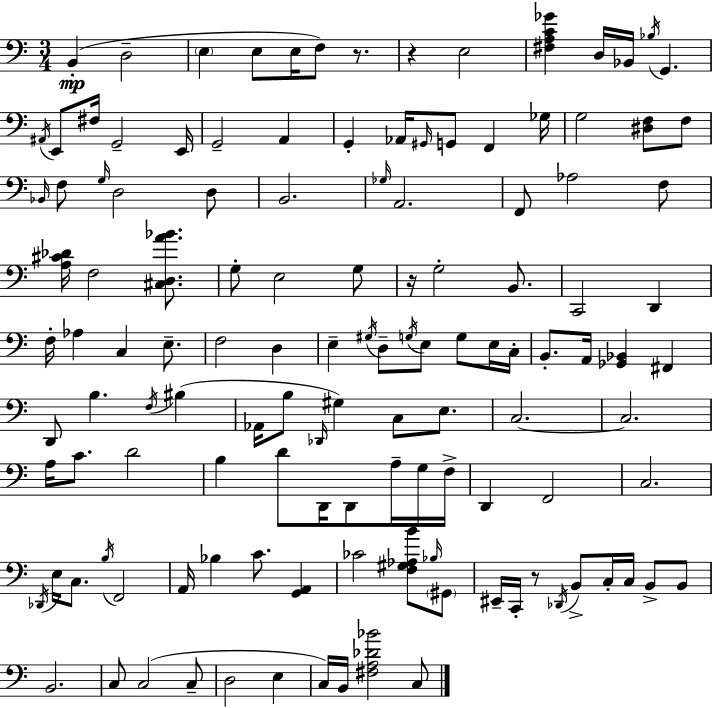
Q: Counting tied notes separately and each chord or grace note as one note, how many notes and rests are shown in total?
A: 127